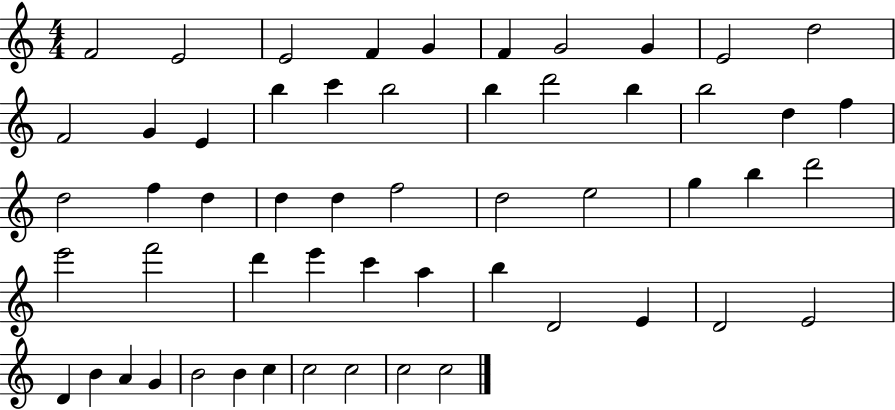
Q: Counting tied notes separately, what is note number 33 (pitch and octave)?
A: D6